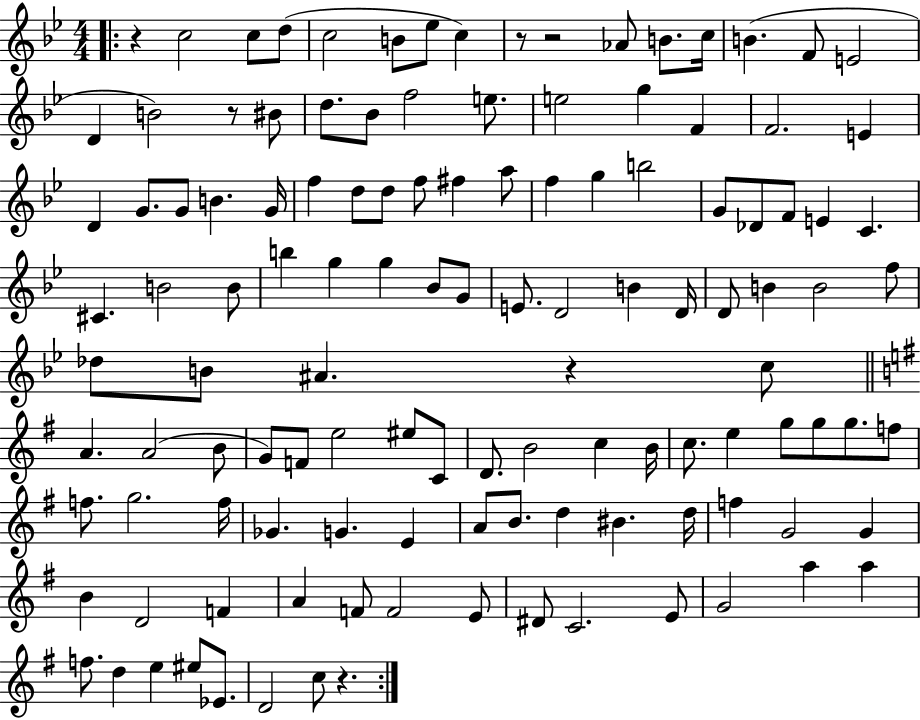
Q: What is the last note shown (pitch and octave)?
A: C5